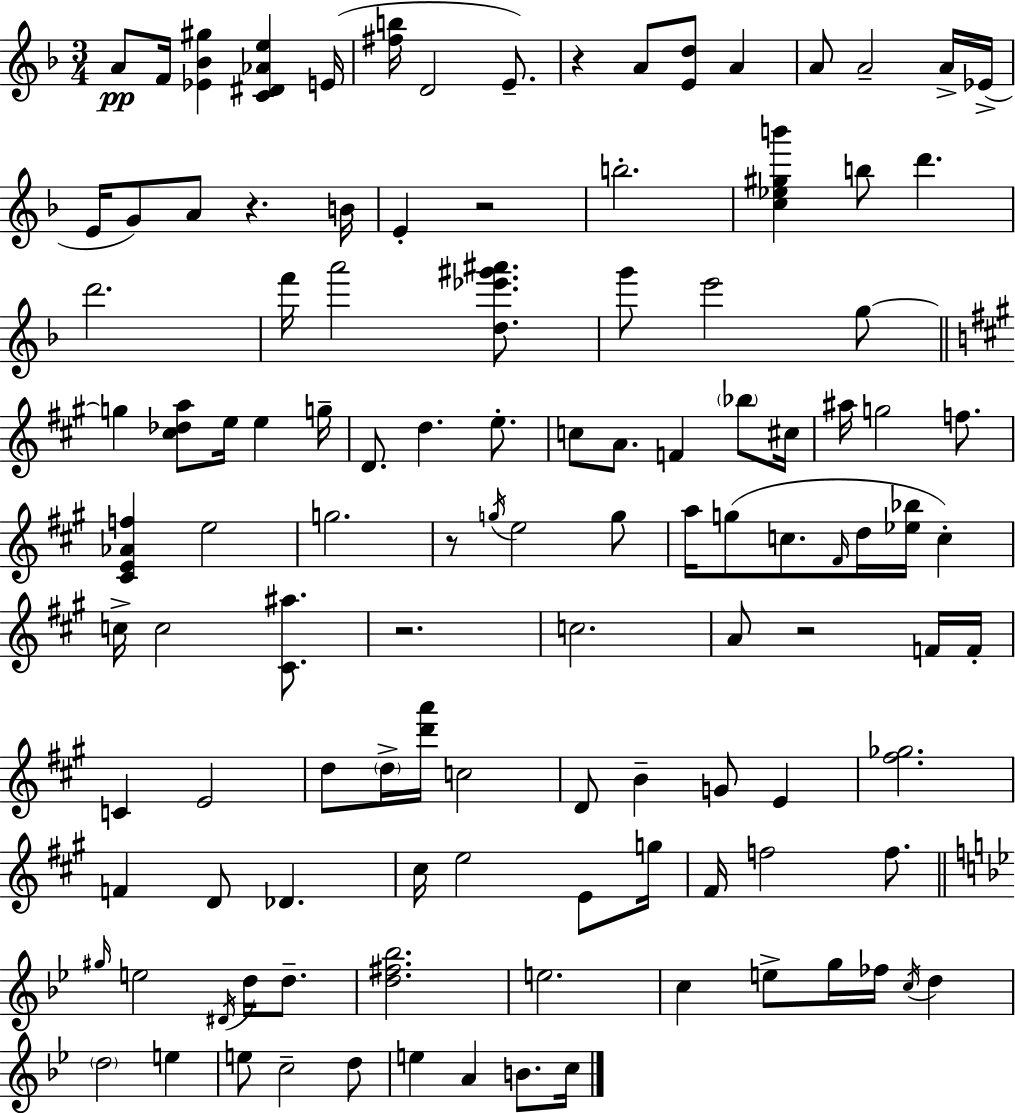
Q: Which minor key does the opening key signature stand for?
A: D minor